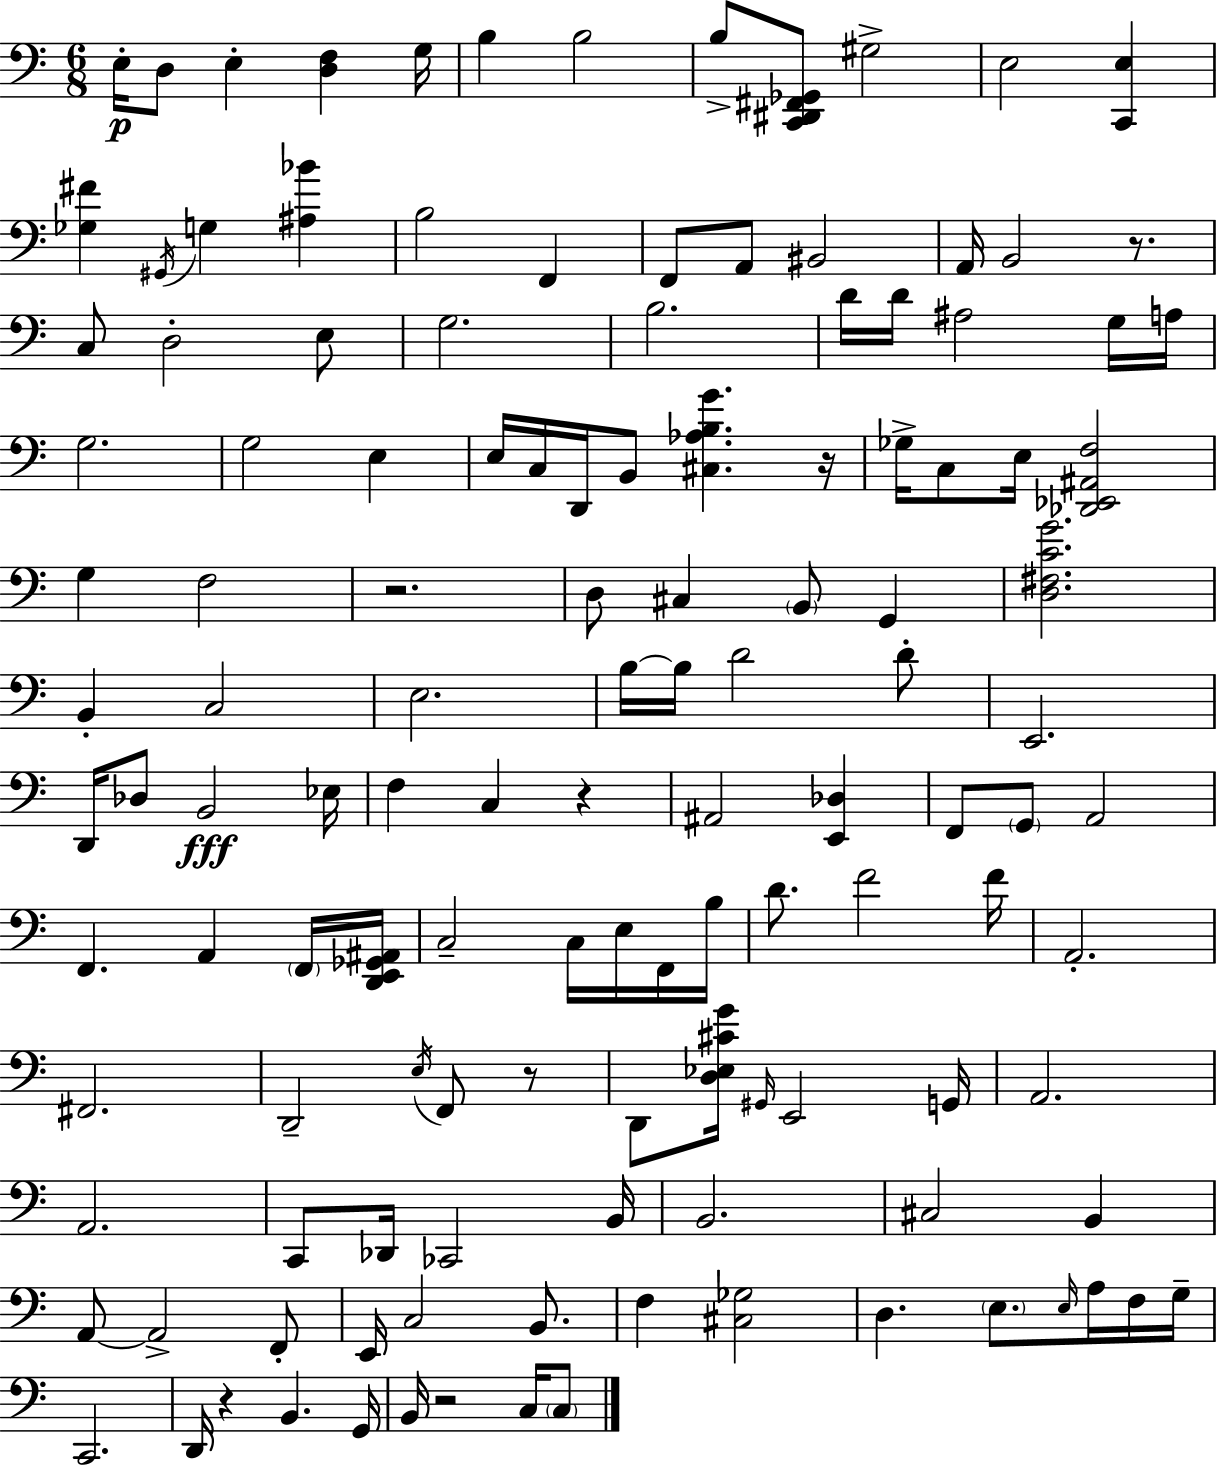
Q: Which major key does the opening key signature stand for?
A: C major